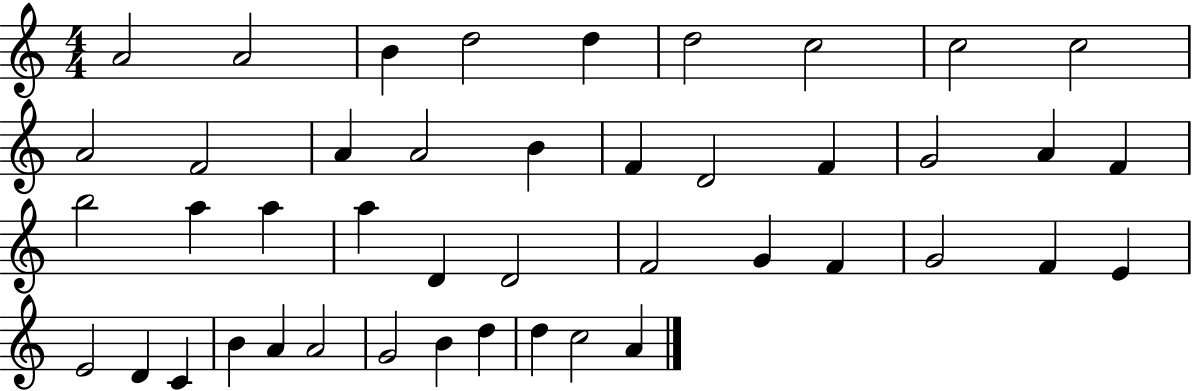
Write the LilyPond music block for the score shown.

{
  \clef treble
  \numericTimeSignature
  \time 4/4
  \key c \major
  a'2 a'2 | b'4 d''2 d''4 | d''2 c''2 | c''2 c''2 | \break a'2 f'2 | a'4 a'2 b'4 | f'4 d'2 f'4 | g'2 a'4 f'4 | \break b''2 a''4 a''4 | a''4 d'4 d'2 | f'2 g'4 f'4 | g'2 f'4 e'4 | \break e'2 d'4 c'4 | b'4 a'4 a'2 | g'2 b'4 d''4 | d''4 c''2 a'4 | \break \bar "|."
}